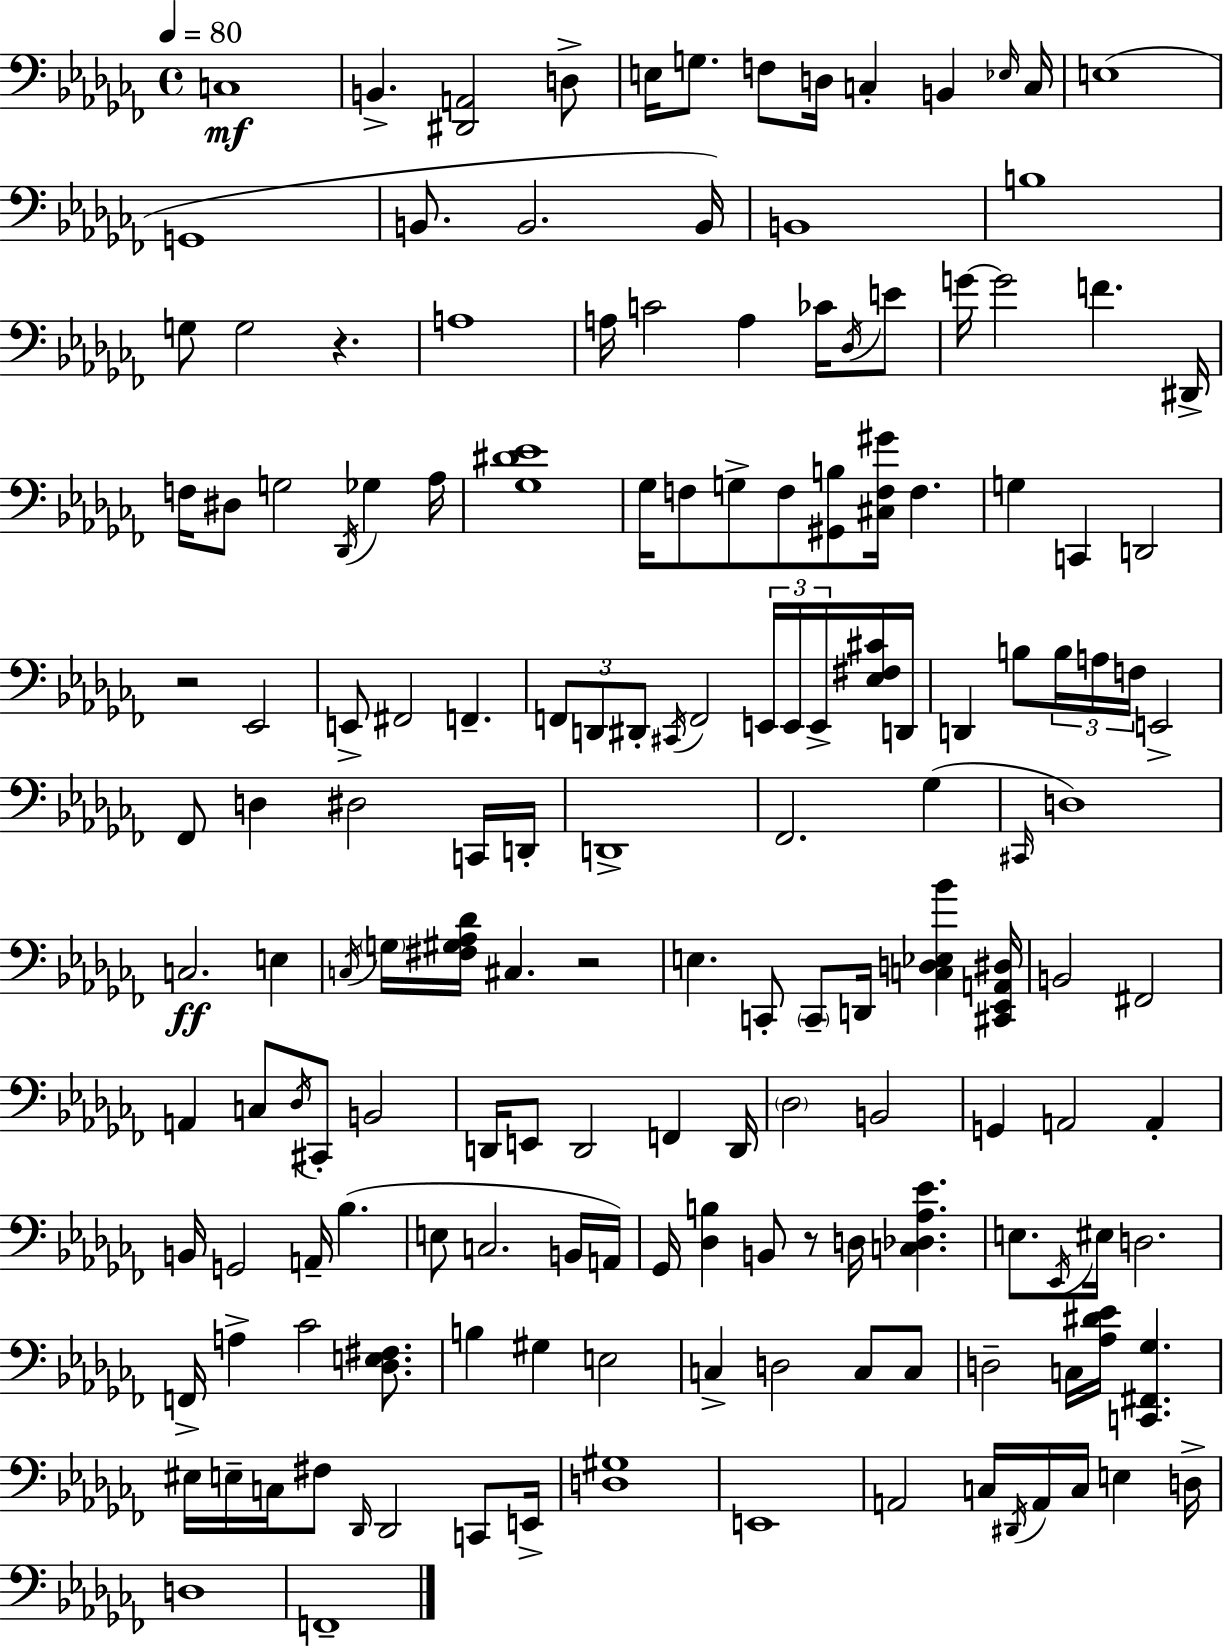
{
  \clef bass
  \time 4/4
  \defaultTimeSignature
  \key aes \minor
  \tempo 4 = 80
  c1\mf | b,4.-> <dis, a,>2 d8-> | e16 g8. f8 d16 c4-. b,4 \grace { ees16 } c16 | e1( | \break g,1 | b,8. b,2. b,16) | b,1 | b1 | \break g8 g2 r4. | a1 | a16 c'2 a4 ces'16 \acciaccatura { des16 } e'8 | g'16~ g'2 f'4. dis,16-> | \break f16 dis8 g2 \acciaccatura { des,16 } ges4 aes16 | <ges dis' ees'>1 | ges16 f8 g8-> f8 <gis, b>8 <cis f gis'>16 f4. | g4 c,4 d,2 | \break r2 ees,2 | e,8-> fis,2 f,4.-- | \tuplet 3/2 { f,8 d,8 dis,8-. } \acciaccatura { cis,16 } f,2 \tuplet 3/2 { e,16 e,16 e,16-> } <ees fis cis'>16 d,16 | d,4 b8 \tuplet 3/2 { b16 a16 f16 } e,2-> | \break fes,8 d4 dis2 c,16 d,16-. | d,1-> | fes,2. ges4( | \grace { cis,16 } d1) | \break c2.\ff e4 | \acciaccatura { c16 } \parenthesize g16 <fis gis aes des'>16 cis4. r2 | e4. c,8-. \parenthesize c,8-- d,16 <c d ees bes'>4 <cis, ees, a, dis>16 | b,2 fis,2 | \break a,4 c8 \acciaccatura { des16 } cis,8-. b,2 | d,16 e,8 d,2 f,4 d,16 | \parenthesize des2 b,2 | g,4 a,2 a,4-. | \break b,16 g,2 a,16-- bes4.( | e8 c2. b,16 a,16) | ges,16 <des b>4 b,8 r8 d16 <c des aes ees'>4. | e8. \acciaccatura { ees,16 } eis16 d2. | \break f,16-> a4-> ces'2 <des e fis>8. | b4 gis4 e2 | c4-> d2 c8 c8 | d2-- c16 <aes dis' ees'>16 <c, fis, ges>4. | \break eis16 e16-- c16 fis8 \grace { des,16 } des,2 c,8 e,16-> | <d gis>1 | e,1 | a,2 c16 \acciaccatura { dis,16 } a,16 c16 e4 d16-> | \break d1 | f,1-- | \bar "|."
}